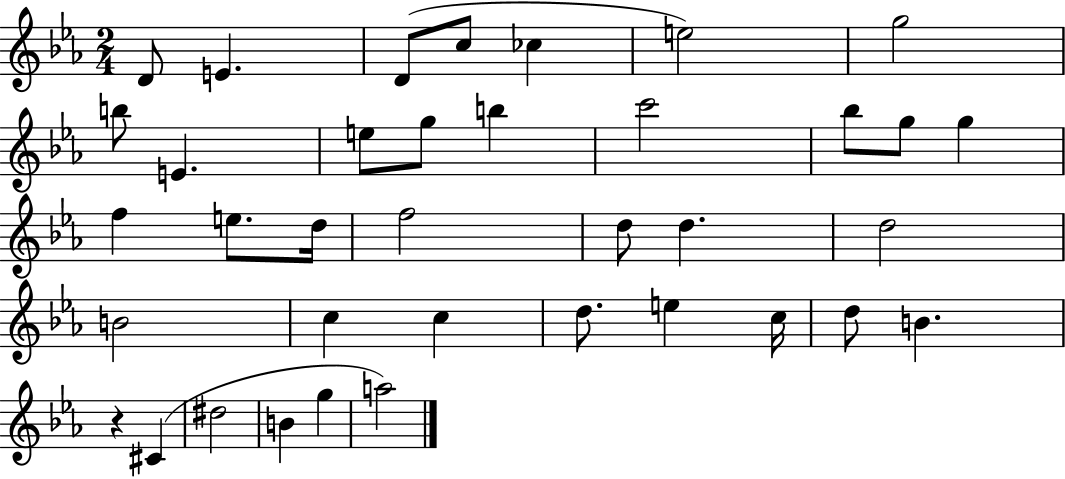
X:1
T:
M:2/4
L:1/8
K:Eb
D =E3 | (D c _c2 | =e4) | g4 |
=b =E3 | =e g =b2 | c'4 | b g g2 |
f2 =e3/2 d/2 | f4 | d d3 | d4 |
=B4 | c2 c2 | d3/2 =e2 c/2 | d =B3 |
z2 (^C2 | ^d4 | =B2 g2 | =a4) |]